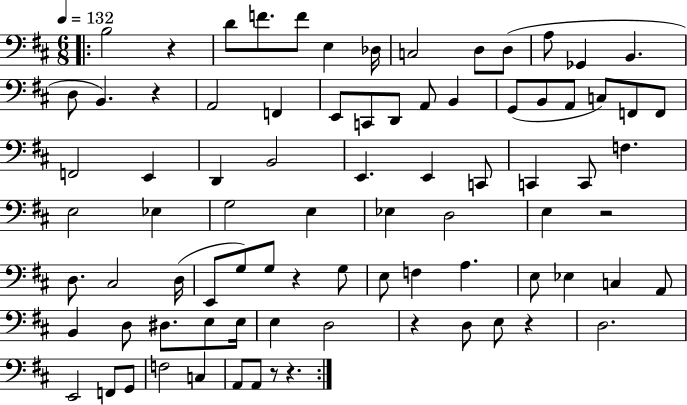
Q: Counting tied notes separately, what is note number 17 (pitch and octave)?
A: E2